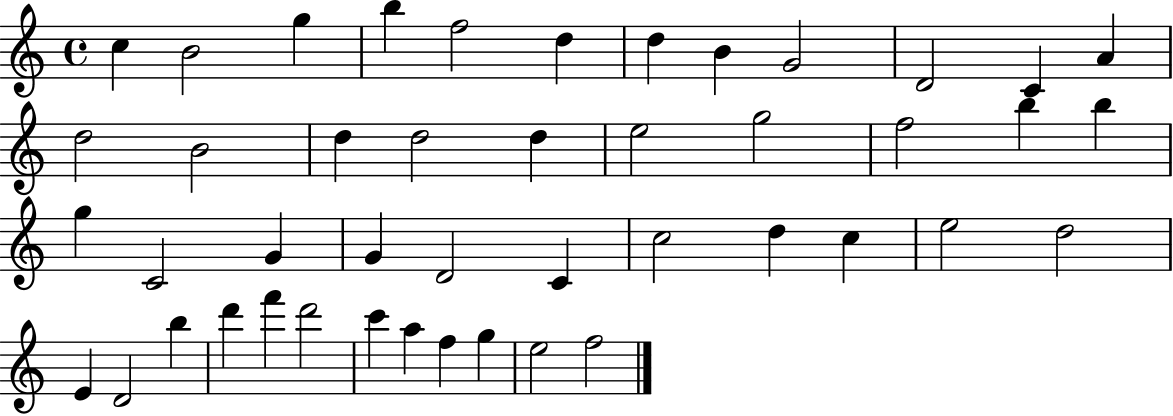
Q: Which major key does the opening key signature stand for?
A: C major